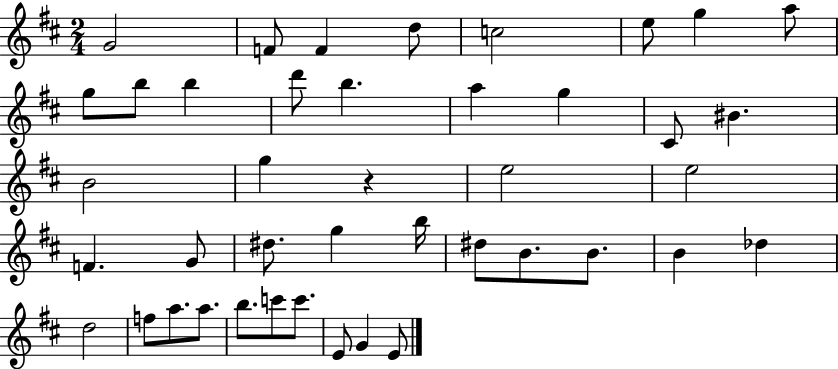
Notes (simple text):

G4/h F4/e F4/q D5/e C5/h E5/e G5/q A5/e G5/e B5/e B5/q D6/e B5/q. A5/q G5/q C#4/e B#4/q. B4/h G5/q R/q E5/h E5/h F4/q. G4/e D#5/e. G5/q B5/s D#5/e B4/e. B4/e. B4/q Db5/q D5/h F5/e A5/e. A5/e. B5/e. C6/e C6/e. E4/e G4/q E4/e